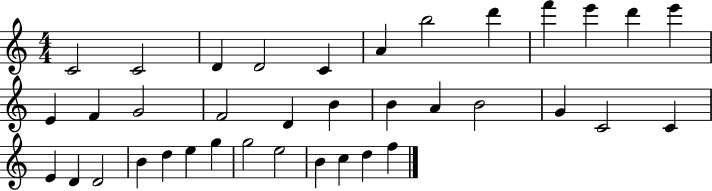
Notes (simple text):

C4/h C4/h D4/q D4/h C4/q A4/q B5/h D6/q F6/q E6/q D6/q E6/q E4/q F4/q G4/h F4/h D4/q B4/q B4/q A4/q B4/h G4/q C4/h C4/q E4/q D4/q D4/h B4/q D5/q E5/q G5/q G5/h E5/h B4/q C5/q D5/q F5/q